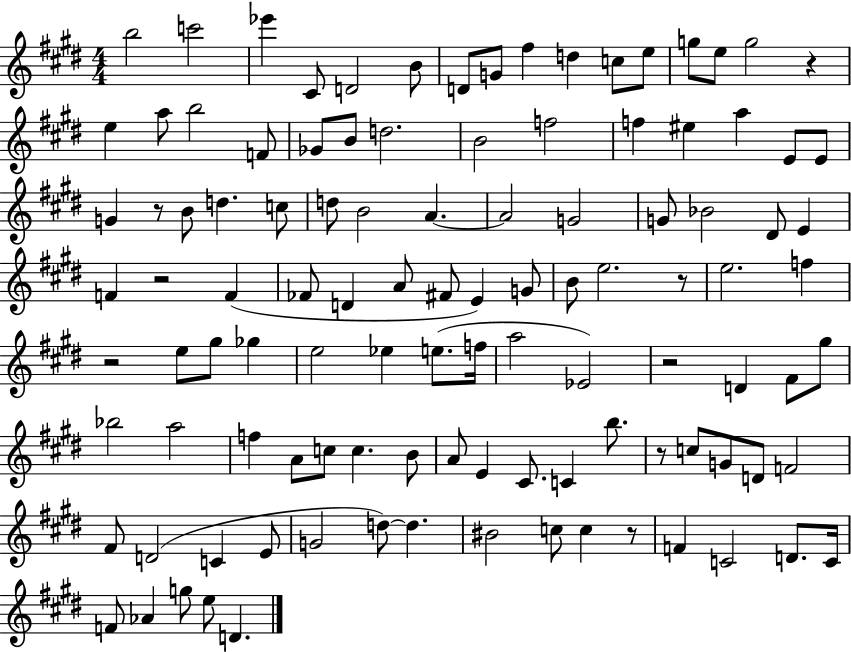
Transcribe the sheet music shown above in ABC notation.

X:1
T:
M:4/4
L:1/8
K:E
b4 =c'4 | _e'2 C =D4 B | =D =G f2 =d2 =c e | =g e =g4 z2 |
e2 a b4 =F | _G B =d6 | B4 =f4 | =f2 ^e2 a2 =E =E |
=G2 z B =d3 =c | =d B4 A3- | A4 =G4 | =G _B4 D E2 |
=F2 z4 (=F2 | _F =D2 A ^F E2) =G | B e6 z | e6 =f2 |
z4 e g _g2 | e4 _e2 (=e3/2 =f/2 | a4 _E4) | z4 =D2 F g |
_b4 a4 | =f2 A =c =c3 B | A E2 C3/2 =C2 b3/2 | z =c =G =D =F4 |
F (=D4 =C2 E | =G4 =d-) =d3 | ^B4 =c =c2 z | =F2 =C4 =D3/2 =C/2 |
=F _A2 =g e =D3 |]